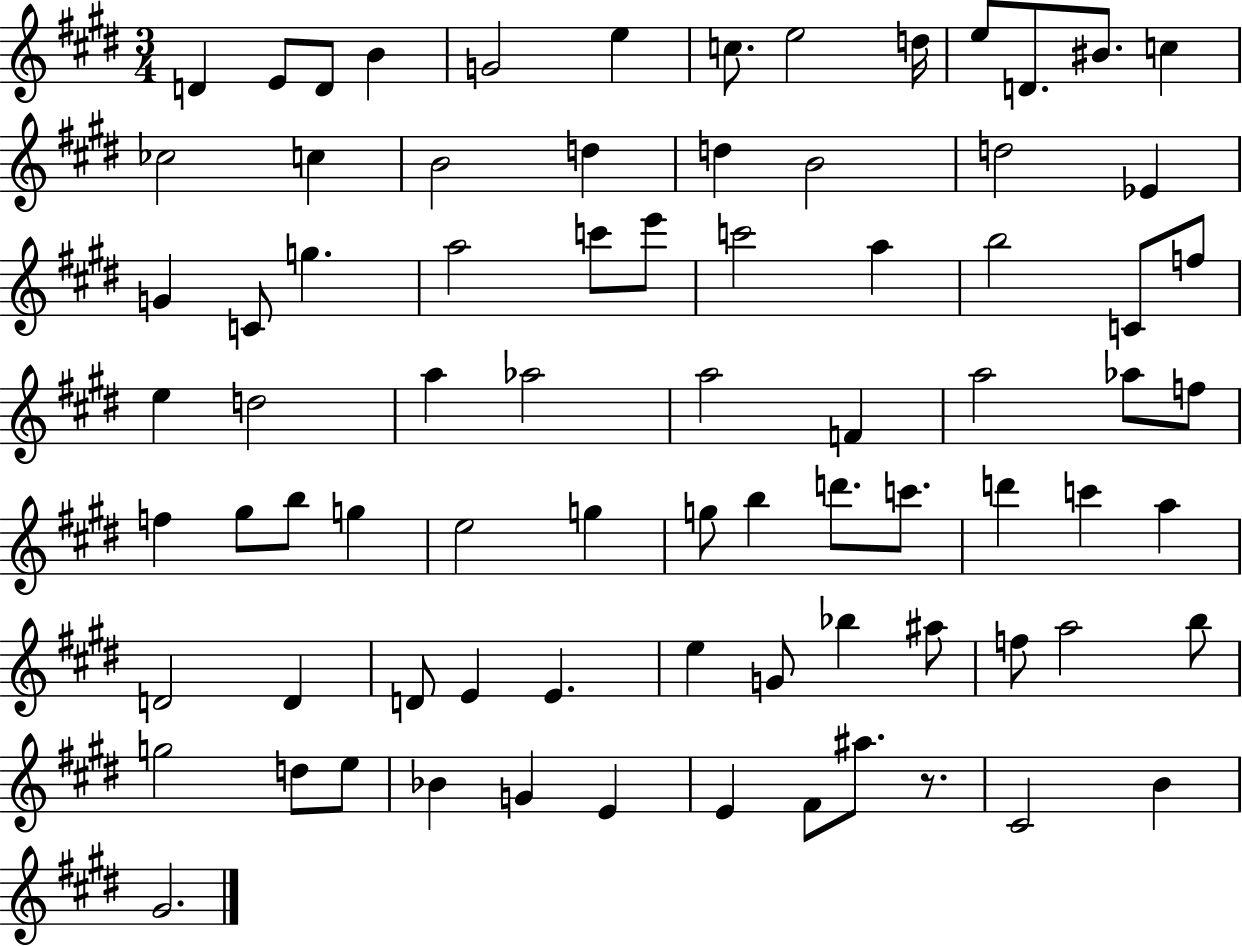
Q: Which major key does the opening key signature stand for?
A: E major